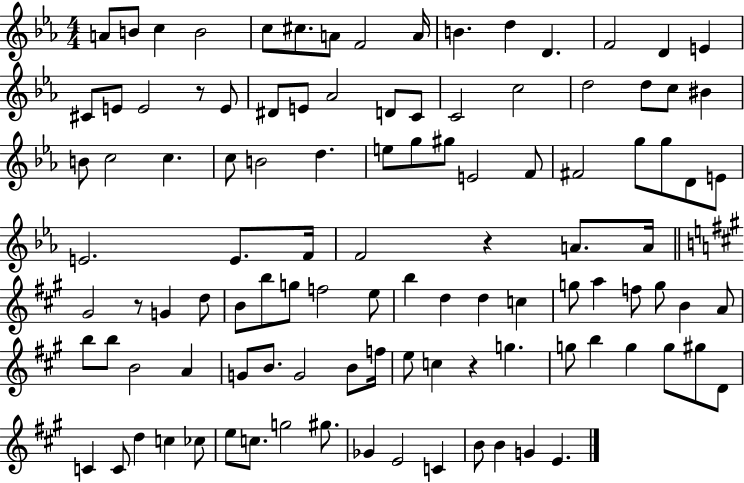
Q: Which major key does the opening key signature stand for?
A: Eb major